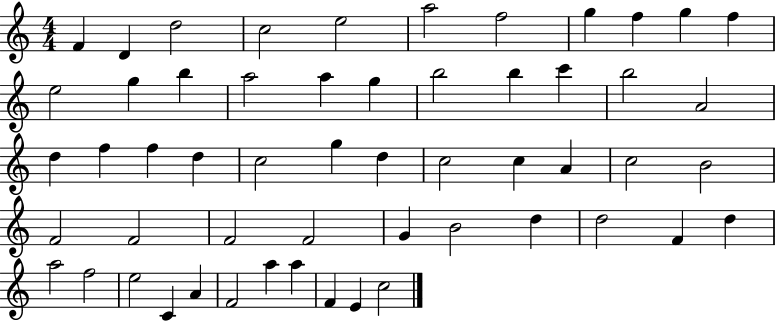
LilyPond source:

{
  \clef treble
  \numericTimeSignature
  \time 4/4
  \key c \major
  f'4 d'4 d''2 | c''2 e''2 | a''2 f''2 | g''4 f''4 g''4 f''4 | \break e''2 g''4 b''4 | a''2 a''4 g''4 | b''2 b''4 c'''4 | b''2 a'2 | \break d''4 f''4 f''4 d''4 | c''2 g''4 d''4 | c''2 c''4 a'4 | c''2 b'2 | \break f'2 f'2 | f'2 f'2 | g'4 b'2 d''4 | d''2 f'4 d''4 | \break a''2 f''2 | e''2 c'4 a'4 | f'2 a''4 a''4 | f'4 e'4 c''2 | \break \bar "|."
}